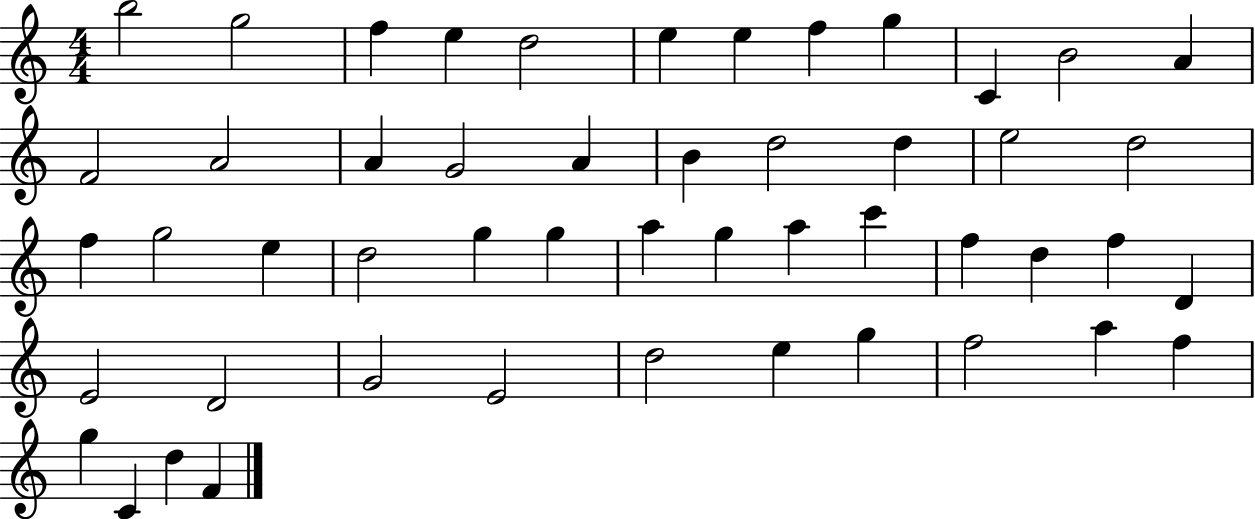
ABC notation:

X:1
T:
M:4/4
L:1/8
K:C
b4 g4 | f2 e2 d4 | e2 e2 f2 g2 | C2 B4 A2 |
F4 A4 | A2 G4 A2 | B2 d4 d2 | e4 d4 |
f2 g4 e2 | d4 g2 g2 | a2 g2 a2 c'2 | f2 d2 f2 D2 |
E4 D4 | G4 E4 | d4 e2 g2 | f4 a2 f2 |
g2 C2 d2 F2 |]